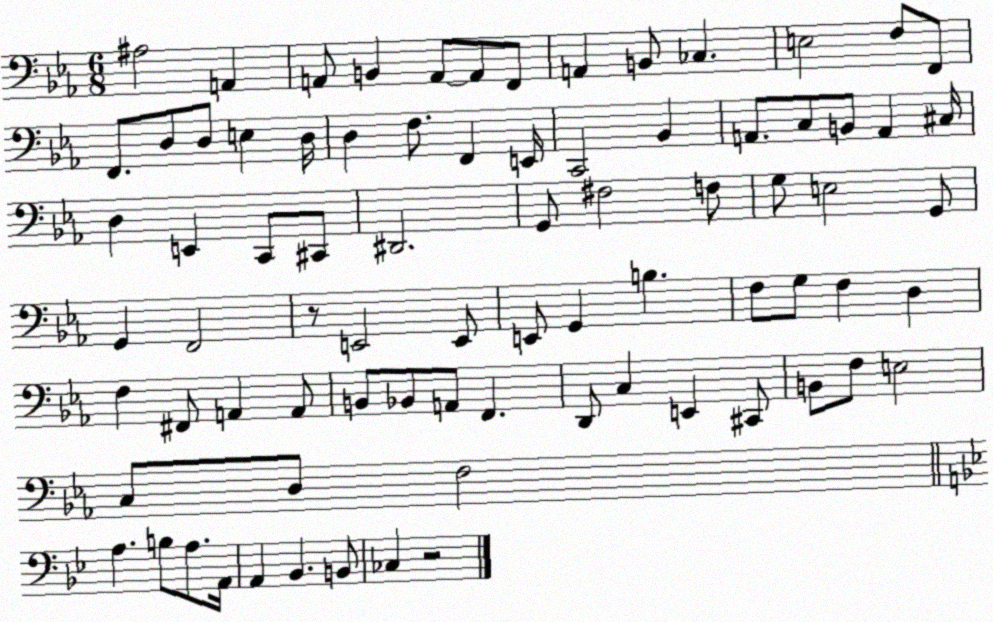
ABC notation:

X:1
T:
M:6/8
L:1/8
K:Eb clef=bass
^A,4 =A,,2 | =A,, =B,,2 =A,,- =A,, F,, | =A,,2 =B,, _C,3 | =E,4 F, F,, |
F,,3/2 D, D, =E,2 D,/2 | D,2 F,3/2 F,,2 =E,,/2 | C,,4 B,,2 | =A,,3/2 C, =B,, =A,,2 ^C,/2 |
D,2 =E,,2 C,, ^C,, | ^D,,6 | G,, ^F,4 =F, | G, =E,4 G,, |
G,,2 F,,4 | z =E,,4 =E,, | =E,, G,,2 =B,3 | F, G, F,2 D,2 |
F,2 ^F,, =A,,2 =A,, | =B,, _B,, =A,, F,,3 | D,, C,2 =E,,2 ^C,, | =B,, F, =E,4 |
C, D, F,4 ||
K:Bb clef=bass
A,3 =B, A,3/2 A,,/2 | A,,2 B,,3 =B,, | _C,2 z4 |]